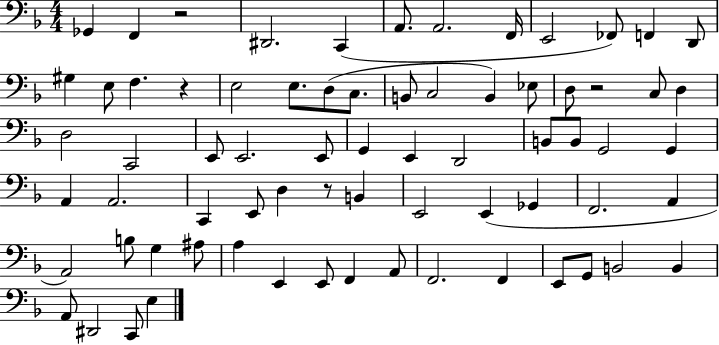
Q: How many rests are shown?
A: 4